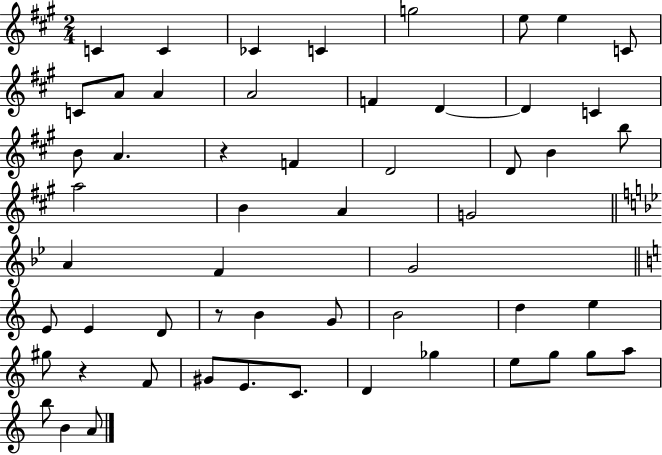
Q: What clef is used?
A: treble